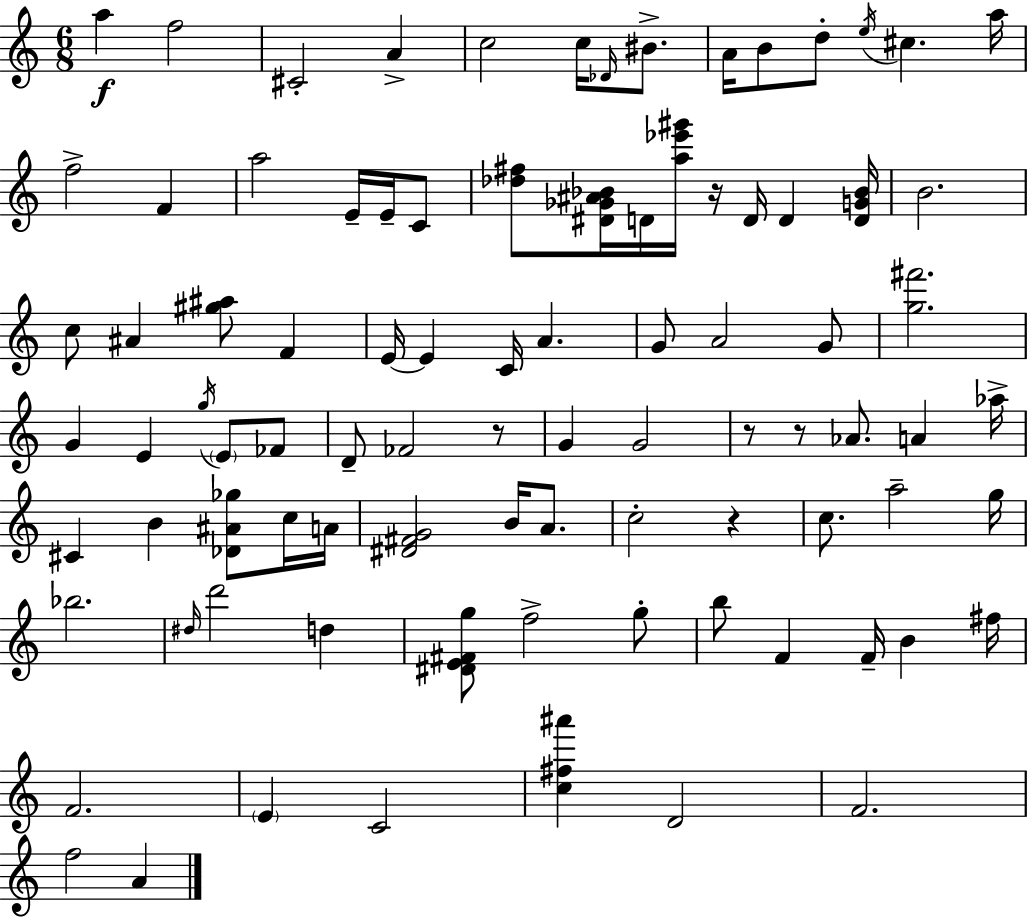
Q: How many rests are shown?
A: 5